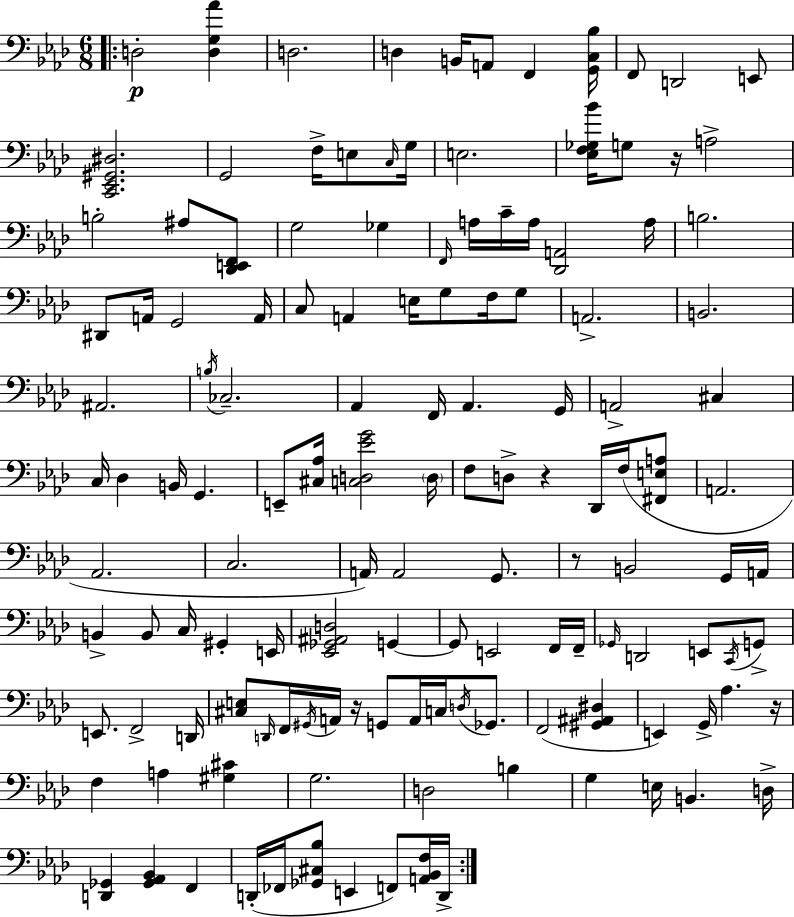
{
  \clef bass
  \numericTimeSignature
  \time 6/8
  \key aes \major
  \repeat volta 2 { \bar ".|:" d2-.\p <d g aes'>4 | d2. | d4 b,16 a,8 f,4 <g, c bes>16 | f,8 d,2 e,8 | \break <c, ees, gis, dis>2. | g,2 f16-> e8 \grace { c16 } g16 | e2. | <ees f ges bes'>16 g8 r16 a2-> | \break b2-. ais8 <des, e, f,>8 | g2 ges4 | \grace { f,16 } a16 c'16-- a16 <des, a,>2 a16 | b2. | \break dis,8 a,16 g,2 a,16 | c8 a,4 e16 g8 f16 g8 | a,2.-> | b,2. | \break ais,2. | \acciaccatura { b16 } ces2.-- | aes,4 f,16 aes,4. g,16 | a,2-> cis4 | \break c16 des4 b,16 g,4. | e,8-- <cis aes>16 <c d ees' g'>2 \parenthesize d16 | f8 d8-> r4 des,16 f16( <fis, e a>8 | a,2. | \break aes,2. | c2. | a,16) a,2 g,8. | r8 b,2 g,16 a,16 | \break b,4-> b,8 c16 gis,4-. e,16 | <ees, ges, ais, d>2 g,4~ | g,8 e,2 f,16 f,16-- | \grace { ges,16 } d,2 e,8 \acciaccatura { c,16 } g,8-> | \break e,8. f,2-> d,16 | <cis e>8 \grace { d,16 } f,16 \acciaccatura { gis,16 } a,16 r16 g,8 a,16 c16 \acciaccatura { d16 } ges,8. | f,2( <gis, ais, dis>4 | e,4) g,16-> aes4. r16 | \break f4 a4 <gis cis'>4 | g2. | d2 b4 | g4 e16 b,4. d16-> | \break <d, ges,>4 <ges, aes, bes,>4 f,4 | d,16-.( fes,16 <ges, cis bes>8 e,4 f,8) <a, bes, f>16 d,16-> | }
}